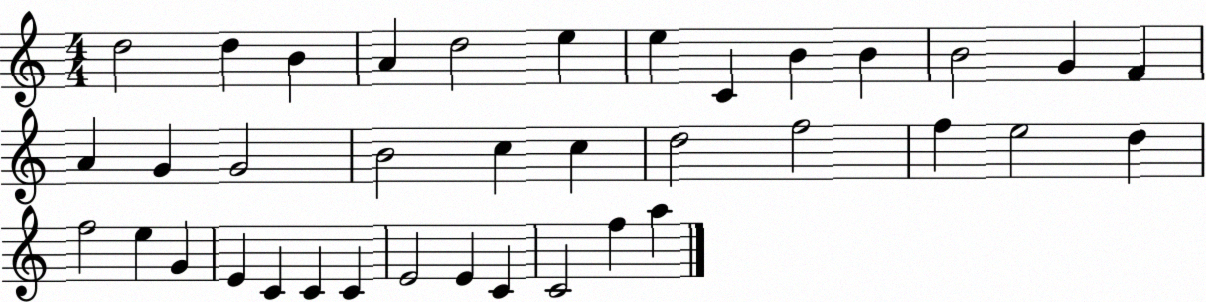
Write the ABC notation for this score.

X:1
T:
M:4/4
L:1/8
K:C
d4 d2 B2 | A2 d4 e2 | e2 C2 B2 B2 | B4 G2 F2 |
A2 G2 G4 | B4 c2 c2 | d4 f4 | f2 e4 d2 |
f4 e2 G2 | E2 C2 C2 C2 | E4 E2 C2 | C4 f2 a2 |]